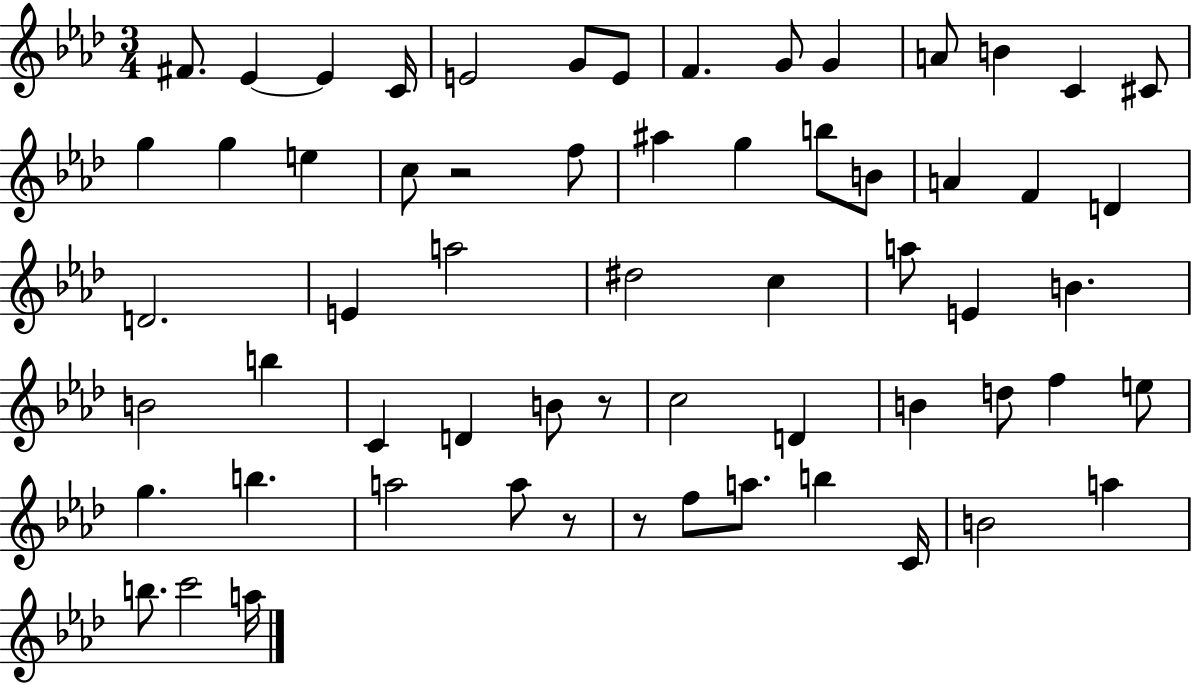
X:1
T:
M:3/4
L:1/8
K:Ab
^F3/2 E2- E2 C/2 | =E4 G =E | F3 G G2 | =A =B2 C2 ^C |
g2 g2 =e2 | c z4 f | ^a2 g2 =b =B | =A2 F2 =D2 |
=D6 | =E2 =a4 | ^d4 c2 | =a =E2 =B3 |
=B4 =b2 | C2 =D2 =B z | c4 =D2 | =B2 =d f2 =e |
g3 =b3 | =a4 =a z | z f =a3/2 =b2 C/2 | =B4 =a2 |
=b3/2 c'4 =a/2 |]